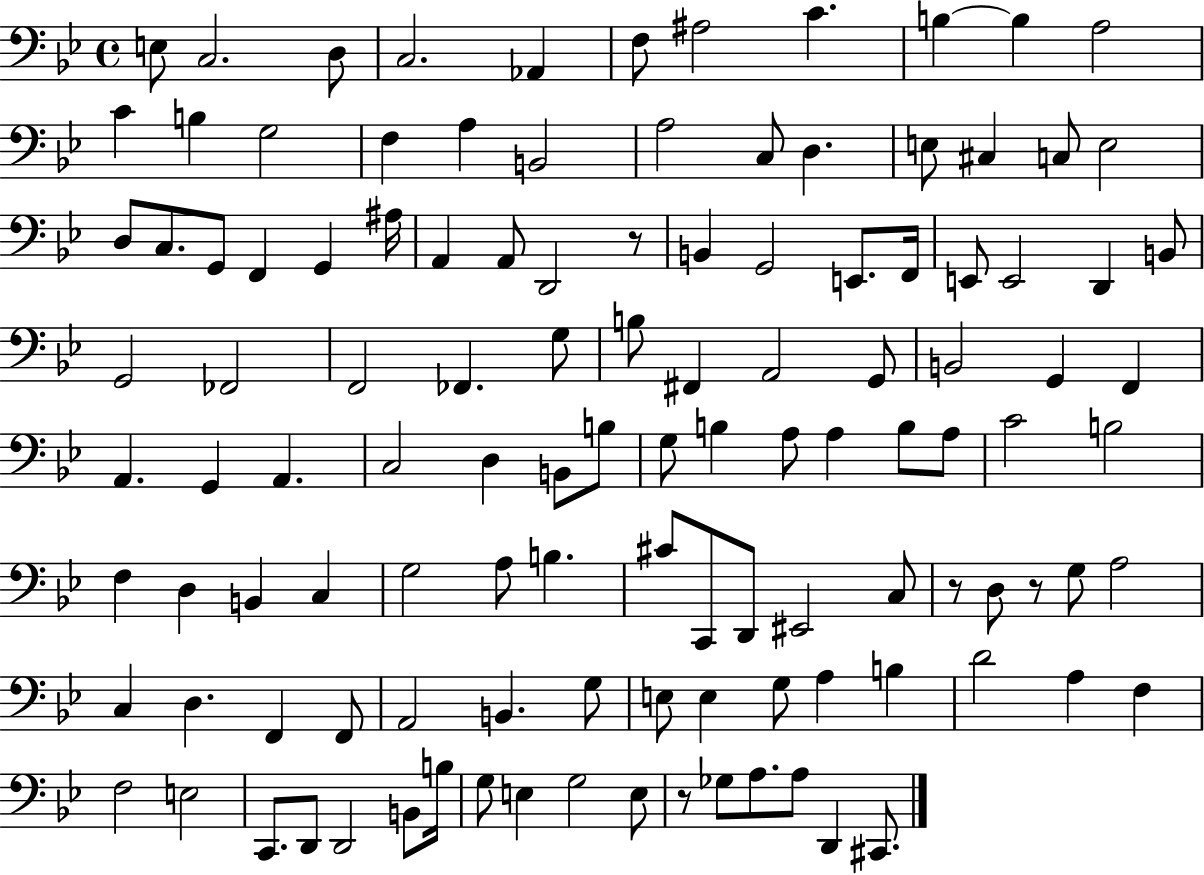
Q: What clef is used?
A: bass